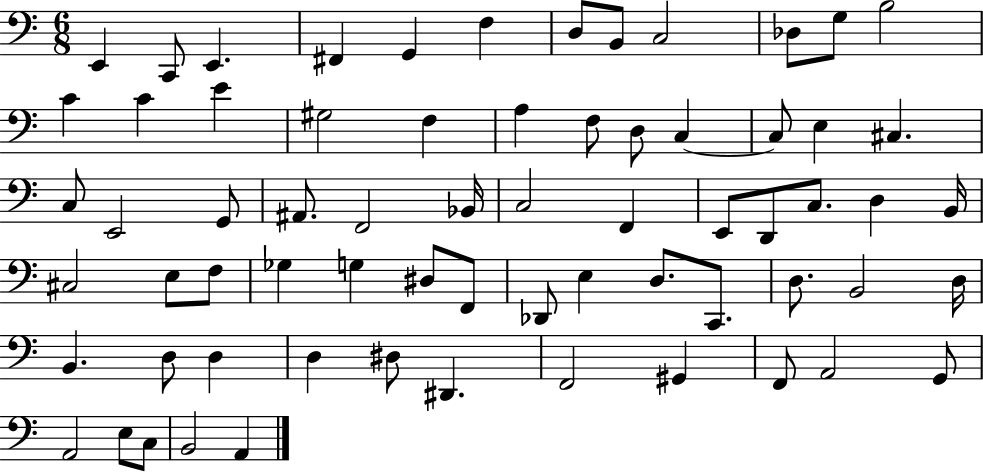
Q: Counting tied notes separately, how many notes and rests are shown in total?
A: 67